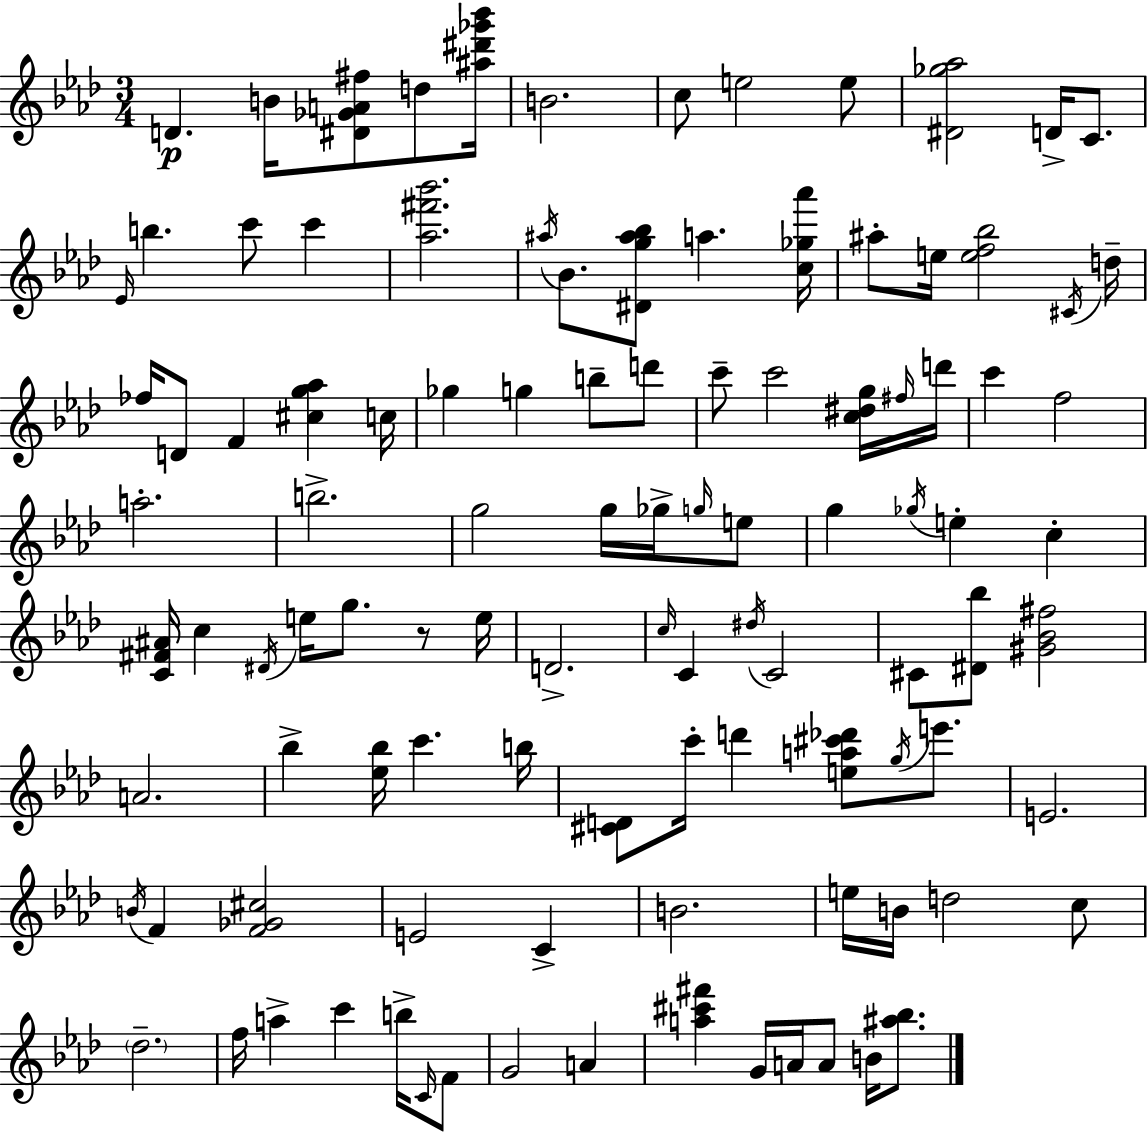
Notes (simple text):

D4/q. B4/s [D#4,Gb4,A4,F#5]/e D5/e [A#5,D#6,Gb6,Bb6]/s B4/h. C5/e E5/h E5/e [D#4,Gb5,Ab5]/h D4/s C4/e. {Eb4/s} B5/q. C6/e C6/q [Ab5,F#6,Bb6]/h. {A#5/s} Bb4/e. [D#4,G5,A#5,Bb5]/e A5/q. [C5,Gb5,Ab6]/s A#5/e E5/s [E5,F5,Bb5]/h {C#4/s} D5/s Fb5/s D4/e F4/q [C#5,G5,Ab5]/q C5/s Gb5/q G5/q B5/e D6/e C6/e C6/h [C5,D#5,G5]/s {F#5/s} D6/s C6/q F5/h A5/h. B5/h. G5/h G5/s Gb5/s {G5/s} E5/e G5/q {Gb5/s} E5/q C5/q [C4,F#4,A#4]/s C5/q {D#4/s} E5/s G5/e. R/e E5/s D4/h. {C5/s} C4/q {D#5/s} C4/h C#4/e [D#4,Bb5]/e [G#4,Bb4,F#5]/h A4/h. Bb5/q [Eb5,Bb5]/s C6/q. B5/s [C#4,D4]/e C6/s D6/q [E5,A5,C#6,Db6]/e {G5/s} E6/e. E4/h. {B4/s} F4/q [F4,Gb4,C#5]/h E4/h C4/q B4/h. E5/s B4/s D5/h C5/e Db5/h. F5/s A5/q C6/q B5/s {C4/s} F4/e G4/h A4/q [A5,C#6,F#6]/q G4/s A4/s A4/e B4/s [A#5,Bb5]/e.